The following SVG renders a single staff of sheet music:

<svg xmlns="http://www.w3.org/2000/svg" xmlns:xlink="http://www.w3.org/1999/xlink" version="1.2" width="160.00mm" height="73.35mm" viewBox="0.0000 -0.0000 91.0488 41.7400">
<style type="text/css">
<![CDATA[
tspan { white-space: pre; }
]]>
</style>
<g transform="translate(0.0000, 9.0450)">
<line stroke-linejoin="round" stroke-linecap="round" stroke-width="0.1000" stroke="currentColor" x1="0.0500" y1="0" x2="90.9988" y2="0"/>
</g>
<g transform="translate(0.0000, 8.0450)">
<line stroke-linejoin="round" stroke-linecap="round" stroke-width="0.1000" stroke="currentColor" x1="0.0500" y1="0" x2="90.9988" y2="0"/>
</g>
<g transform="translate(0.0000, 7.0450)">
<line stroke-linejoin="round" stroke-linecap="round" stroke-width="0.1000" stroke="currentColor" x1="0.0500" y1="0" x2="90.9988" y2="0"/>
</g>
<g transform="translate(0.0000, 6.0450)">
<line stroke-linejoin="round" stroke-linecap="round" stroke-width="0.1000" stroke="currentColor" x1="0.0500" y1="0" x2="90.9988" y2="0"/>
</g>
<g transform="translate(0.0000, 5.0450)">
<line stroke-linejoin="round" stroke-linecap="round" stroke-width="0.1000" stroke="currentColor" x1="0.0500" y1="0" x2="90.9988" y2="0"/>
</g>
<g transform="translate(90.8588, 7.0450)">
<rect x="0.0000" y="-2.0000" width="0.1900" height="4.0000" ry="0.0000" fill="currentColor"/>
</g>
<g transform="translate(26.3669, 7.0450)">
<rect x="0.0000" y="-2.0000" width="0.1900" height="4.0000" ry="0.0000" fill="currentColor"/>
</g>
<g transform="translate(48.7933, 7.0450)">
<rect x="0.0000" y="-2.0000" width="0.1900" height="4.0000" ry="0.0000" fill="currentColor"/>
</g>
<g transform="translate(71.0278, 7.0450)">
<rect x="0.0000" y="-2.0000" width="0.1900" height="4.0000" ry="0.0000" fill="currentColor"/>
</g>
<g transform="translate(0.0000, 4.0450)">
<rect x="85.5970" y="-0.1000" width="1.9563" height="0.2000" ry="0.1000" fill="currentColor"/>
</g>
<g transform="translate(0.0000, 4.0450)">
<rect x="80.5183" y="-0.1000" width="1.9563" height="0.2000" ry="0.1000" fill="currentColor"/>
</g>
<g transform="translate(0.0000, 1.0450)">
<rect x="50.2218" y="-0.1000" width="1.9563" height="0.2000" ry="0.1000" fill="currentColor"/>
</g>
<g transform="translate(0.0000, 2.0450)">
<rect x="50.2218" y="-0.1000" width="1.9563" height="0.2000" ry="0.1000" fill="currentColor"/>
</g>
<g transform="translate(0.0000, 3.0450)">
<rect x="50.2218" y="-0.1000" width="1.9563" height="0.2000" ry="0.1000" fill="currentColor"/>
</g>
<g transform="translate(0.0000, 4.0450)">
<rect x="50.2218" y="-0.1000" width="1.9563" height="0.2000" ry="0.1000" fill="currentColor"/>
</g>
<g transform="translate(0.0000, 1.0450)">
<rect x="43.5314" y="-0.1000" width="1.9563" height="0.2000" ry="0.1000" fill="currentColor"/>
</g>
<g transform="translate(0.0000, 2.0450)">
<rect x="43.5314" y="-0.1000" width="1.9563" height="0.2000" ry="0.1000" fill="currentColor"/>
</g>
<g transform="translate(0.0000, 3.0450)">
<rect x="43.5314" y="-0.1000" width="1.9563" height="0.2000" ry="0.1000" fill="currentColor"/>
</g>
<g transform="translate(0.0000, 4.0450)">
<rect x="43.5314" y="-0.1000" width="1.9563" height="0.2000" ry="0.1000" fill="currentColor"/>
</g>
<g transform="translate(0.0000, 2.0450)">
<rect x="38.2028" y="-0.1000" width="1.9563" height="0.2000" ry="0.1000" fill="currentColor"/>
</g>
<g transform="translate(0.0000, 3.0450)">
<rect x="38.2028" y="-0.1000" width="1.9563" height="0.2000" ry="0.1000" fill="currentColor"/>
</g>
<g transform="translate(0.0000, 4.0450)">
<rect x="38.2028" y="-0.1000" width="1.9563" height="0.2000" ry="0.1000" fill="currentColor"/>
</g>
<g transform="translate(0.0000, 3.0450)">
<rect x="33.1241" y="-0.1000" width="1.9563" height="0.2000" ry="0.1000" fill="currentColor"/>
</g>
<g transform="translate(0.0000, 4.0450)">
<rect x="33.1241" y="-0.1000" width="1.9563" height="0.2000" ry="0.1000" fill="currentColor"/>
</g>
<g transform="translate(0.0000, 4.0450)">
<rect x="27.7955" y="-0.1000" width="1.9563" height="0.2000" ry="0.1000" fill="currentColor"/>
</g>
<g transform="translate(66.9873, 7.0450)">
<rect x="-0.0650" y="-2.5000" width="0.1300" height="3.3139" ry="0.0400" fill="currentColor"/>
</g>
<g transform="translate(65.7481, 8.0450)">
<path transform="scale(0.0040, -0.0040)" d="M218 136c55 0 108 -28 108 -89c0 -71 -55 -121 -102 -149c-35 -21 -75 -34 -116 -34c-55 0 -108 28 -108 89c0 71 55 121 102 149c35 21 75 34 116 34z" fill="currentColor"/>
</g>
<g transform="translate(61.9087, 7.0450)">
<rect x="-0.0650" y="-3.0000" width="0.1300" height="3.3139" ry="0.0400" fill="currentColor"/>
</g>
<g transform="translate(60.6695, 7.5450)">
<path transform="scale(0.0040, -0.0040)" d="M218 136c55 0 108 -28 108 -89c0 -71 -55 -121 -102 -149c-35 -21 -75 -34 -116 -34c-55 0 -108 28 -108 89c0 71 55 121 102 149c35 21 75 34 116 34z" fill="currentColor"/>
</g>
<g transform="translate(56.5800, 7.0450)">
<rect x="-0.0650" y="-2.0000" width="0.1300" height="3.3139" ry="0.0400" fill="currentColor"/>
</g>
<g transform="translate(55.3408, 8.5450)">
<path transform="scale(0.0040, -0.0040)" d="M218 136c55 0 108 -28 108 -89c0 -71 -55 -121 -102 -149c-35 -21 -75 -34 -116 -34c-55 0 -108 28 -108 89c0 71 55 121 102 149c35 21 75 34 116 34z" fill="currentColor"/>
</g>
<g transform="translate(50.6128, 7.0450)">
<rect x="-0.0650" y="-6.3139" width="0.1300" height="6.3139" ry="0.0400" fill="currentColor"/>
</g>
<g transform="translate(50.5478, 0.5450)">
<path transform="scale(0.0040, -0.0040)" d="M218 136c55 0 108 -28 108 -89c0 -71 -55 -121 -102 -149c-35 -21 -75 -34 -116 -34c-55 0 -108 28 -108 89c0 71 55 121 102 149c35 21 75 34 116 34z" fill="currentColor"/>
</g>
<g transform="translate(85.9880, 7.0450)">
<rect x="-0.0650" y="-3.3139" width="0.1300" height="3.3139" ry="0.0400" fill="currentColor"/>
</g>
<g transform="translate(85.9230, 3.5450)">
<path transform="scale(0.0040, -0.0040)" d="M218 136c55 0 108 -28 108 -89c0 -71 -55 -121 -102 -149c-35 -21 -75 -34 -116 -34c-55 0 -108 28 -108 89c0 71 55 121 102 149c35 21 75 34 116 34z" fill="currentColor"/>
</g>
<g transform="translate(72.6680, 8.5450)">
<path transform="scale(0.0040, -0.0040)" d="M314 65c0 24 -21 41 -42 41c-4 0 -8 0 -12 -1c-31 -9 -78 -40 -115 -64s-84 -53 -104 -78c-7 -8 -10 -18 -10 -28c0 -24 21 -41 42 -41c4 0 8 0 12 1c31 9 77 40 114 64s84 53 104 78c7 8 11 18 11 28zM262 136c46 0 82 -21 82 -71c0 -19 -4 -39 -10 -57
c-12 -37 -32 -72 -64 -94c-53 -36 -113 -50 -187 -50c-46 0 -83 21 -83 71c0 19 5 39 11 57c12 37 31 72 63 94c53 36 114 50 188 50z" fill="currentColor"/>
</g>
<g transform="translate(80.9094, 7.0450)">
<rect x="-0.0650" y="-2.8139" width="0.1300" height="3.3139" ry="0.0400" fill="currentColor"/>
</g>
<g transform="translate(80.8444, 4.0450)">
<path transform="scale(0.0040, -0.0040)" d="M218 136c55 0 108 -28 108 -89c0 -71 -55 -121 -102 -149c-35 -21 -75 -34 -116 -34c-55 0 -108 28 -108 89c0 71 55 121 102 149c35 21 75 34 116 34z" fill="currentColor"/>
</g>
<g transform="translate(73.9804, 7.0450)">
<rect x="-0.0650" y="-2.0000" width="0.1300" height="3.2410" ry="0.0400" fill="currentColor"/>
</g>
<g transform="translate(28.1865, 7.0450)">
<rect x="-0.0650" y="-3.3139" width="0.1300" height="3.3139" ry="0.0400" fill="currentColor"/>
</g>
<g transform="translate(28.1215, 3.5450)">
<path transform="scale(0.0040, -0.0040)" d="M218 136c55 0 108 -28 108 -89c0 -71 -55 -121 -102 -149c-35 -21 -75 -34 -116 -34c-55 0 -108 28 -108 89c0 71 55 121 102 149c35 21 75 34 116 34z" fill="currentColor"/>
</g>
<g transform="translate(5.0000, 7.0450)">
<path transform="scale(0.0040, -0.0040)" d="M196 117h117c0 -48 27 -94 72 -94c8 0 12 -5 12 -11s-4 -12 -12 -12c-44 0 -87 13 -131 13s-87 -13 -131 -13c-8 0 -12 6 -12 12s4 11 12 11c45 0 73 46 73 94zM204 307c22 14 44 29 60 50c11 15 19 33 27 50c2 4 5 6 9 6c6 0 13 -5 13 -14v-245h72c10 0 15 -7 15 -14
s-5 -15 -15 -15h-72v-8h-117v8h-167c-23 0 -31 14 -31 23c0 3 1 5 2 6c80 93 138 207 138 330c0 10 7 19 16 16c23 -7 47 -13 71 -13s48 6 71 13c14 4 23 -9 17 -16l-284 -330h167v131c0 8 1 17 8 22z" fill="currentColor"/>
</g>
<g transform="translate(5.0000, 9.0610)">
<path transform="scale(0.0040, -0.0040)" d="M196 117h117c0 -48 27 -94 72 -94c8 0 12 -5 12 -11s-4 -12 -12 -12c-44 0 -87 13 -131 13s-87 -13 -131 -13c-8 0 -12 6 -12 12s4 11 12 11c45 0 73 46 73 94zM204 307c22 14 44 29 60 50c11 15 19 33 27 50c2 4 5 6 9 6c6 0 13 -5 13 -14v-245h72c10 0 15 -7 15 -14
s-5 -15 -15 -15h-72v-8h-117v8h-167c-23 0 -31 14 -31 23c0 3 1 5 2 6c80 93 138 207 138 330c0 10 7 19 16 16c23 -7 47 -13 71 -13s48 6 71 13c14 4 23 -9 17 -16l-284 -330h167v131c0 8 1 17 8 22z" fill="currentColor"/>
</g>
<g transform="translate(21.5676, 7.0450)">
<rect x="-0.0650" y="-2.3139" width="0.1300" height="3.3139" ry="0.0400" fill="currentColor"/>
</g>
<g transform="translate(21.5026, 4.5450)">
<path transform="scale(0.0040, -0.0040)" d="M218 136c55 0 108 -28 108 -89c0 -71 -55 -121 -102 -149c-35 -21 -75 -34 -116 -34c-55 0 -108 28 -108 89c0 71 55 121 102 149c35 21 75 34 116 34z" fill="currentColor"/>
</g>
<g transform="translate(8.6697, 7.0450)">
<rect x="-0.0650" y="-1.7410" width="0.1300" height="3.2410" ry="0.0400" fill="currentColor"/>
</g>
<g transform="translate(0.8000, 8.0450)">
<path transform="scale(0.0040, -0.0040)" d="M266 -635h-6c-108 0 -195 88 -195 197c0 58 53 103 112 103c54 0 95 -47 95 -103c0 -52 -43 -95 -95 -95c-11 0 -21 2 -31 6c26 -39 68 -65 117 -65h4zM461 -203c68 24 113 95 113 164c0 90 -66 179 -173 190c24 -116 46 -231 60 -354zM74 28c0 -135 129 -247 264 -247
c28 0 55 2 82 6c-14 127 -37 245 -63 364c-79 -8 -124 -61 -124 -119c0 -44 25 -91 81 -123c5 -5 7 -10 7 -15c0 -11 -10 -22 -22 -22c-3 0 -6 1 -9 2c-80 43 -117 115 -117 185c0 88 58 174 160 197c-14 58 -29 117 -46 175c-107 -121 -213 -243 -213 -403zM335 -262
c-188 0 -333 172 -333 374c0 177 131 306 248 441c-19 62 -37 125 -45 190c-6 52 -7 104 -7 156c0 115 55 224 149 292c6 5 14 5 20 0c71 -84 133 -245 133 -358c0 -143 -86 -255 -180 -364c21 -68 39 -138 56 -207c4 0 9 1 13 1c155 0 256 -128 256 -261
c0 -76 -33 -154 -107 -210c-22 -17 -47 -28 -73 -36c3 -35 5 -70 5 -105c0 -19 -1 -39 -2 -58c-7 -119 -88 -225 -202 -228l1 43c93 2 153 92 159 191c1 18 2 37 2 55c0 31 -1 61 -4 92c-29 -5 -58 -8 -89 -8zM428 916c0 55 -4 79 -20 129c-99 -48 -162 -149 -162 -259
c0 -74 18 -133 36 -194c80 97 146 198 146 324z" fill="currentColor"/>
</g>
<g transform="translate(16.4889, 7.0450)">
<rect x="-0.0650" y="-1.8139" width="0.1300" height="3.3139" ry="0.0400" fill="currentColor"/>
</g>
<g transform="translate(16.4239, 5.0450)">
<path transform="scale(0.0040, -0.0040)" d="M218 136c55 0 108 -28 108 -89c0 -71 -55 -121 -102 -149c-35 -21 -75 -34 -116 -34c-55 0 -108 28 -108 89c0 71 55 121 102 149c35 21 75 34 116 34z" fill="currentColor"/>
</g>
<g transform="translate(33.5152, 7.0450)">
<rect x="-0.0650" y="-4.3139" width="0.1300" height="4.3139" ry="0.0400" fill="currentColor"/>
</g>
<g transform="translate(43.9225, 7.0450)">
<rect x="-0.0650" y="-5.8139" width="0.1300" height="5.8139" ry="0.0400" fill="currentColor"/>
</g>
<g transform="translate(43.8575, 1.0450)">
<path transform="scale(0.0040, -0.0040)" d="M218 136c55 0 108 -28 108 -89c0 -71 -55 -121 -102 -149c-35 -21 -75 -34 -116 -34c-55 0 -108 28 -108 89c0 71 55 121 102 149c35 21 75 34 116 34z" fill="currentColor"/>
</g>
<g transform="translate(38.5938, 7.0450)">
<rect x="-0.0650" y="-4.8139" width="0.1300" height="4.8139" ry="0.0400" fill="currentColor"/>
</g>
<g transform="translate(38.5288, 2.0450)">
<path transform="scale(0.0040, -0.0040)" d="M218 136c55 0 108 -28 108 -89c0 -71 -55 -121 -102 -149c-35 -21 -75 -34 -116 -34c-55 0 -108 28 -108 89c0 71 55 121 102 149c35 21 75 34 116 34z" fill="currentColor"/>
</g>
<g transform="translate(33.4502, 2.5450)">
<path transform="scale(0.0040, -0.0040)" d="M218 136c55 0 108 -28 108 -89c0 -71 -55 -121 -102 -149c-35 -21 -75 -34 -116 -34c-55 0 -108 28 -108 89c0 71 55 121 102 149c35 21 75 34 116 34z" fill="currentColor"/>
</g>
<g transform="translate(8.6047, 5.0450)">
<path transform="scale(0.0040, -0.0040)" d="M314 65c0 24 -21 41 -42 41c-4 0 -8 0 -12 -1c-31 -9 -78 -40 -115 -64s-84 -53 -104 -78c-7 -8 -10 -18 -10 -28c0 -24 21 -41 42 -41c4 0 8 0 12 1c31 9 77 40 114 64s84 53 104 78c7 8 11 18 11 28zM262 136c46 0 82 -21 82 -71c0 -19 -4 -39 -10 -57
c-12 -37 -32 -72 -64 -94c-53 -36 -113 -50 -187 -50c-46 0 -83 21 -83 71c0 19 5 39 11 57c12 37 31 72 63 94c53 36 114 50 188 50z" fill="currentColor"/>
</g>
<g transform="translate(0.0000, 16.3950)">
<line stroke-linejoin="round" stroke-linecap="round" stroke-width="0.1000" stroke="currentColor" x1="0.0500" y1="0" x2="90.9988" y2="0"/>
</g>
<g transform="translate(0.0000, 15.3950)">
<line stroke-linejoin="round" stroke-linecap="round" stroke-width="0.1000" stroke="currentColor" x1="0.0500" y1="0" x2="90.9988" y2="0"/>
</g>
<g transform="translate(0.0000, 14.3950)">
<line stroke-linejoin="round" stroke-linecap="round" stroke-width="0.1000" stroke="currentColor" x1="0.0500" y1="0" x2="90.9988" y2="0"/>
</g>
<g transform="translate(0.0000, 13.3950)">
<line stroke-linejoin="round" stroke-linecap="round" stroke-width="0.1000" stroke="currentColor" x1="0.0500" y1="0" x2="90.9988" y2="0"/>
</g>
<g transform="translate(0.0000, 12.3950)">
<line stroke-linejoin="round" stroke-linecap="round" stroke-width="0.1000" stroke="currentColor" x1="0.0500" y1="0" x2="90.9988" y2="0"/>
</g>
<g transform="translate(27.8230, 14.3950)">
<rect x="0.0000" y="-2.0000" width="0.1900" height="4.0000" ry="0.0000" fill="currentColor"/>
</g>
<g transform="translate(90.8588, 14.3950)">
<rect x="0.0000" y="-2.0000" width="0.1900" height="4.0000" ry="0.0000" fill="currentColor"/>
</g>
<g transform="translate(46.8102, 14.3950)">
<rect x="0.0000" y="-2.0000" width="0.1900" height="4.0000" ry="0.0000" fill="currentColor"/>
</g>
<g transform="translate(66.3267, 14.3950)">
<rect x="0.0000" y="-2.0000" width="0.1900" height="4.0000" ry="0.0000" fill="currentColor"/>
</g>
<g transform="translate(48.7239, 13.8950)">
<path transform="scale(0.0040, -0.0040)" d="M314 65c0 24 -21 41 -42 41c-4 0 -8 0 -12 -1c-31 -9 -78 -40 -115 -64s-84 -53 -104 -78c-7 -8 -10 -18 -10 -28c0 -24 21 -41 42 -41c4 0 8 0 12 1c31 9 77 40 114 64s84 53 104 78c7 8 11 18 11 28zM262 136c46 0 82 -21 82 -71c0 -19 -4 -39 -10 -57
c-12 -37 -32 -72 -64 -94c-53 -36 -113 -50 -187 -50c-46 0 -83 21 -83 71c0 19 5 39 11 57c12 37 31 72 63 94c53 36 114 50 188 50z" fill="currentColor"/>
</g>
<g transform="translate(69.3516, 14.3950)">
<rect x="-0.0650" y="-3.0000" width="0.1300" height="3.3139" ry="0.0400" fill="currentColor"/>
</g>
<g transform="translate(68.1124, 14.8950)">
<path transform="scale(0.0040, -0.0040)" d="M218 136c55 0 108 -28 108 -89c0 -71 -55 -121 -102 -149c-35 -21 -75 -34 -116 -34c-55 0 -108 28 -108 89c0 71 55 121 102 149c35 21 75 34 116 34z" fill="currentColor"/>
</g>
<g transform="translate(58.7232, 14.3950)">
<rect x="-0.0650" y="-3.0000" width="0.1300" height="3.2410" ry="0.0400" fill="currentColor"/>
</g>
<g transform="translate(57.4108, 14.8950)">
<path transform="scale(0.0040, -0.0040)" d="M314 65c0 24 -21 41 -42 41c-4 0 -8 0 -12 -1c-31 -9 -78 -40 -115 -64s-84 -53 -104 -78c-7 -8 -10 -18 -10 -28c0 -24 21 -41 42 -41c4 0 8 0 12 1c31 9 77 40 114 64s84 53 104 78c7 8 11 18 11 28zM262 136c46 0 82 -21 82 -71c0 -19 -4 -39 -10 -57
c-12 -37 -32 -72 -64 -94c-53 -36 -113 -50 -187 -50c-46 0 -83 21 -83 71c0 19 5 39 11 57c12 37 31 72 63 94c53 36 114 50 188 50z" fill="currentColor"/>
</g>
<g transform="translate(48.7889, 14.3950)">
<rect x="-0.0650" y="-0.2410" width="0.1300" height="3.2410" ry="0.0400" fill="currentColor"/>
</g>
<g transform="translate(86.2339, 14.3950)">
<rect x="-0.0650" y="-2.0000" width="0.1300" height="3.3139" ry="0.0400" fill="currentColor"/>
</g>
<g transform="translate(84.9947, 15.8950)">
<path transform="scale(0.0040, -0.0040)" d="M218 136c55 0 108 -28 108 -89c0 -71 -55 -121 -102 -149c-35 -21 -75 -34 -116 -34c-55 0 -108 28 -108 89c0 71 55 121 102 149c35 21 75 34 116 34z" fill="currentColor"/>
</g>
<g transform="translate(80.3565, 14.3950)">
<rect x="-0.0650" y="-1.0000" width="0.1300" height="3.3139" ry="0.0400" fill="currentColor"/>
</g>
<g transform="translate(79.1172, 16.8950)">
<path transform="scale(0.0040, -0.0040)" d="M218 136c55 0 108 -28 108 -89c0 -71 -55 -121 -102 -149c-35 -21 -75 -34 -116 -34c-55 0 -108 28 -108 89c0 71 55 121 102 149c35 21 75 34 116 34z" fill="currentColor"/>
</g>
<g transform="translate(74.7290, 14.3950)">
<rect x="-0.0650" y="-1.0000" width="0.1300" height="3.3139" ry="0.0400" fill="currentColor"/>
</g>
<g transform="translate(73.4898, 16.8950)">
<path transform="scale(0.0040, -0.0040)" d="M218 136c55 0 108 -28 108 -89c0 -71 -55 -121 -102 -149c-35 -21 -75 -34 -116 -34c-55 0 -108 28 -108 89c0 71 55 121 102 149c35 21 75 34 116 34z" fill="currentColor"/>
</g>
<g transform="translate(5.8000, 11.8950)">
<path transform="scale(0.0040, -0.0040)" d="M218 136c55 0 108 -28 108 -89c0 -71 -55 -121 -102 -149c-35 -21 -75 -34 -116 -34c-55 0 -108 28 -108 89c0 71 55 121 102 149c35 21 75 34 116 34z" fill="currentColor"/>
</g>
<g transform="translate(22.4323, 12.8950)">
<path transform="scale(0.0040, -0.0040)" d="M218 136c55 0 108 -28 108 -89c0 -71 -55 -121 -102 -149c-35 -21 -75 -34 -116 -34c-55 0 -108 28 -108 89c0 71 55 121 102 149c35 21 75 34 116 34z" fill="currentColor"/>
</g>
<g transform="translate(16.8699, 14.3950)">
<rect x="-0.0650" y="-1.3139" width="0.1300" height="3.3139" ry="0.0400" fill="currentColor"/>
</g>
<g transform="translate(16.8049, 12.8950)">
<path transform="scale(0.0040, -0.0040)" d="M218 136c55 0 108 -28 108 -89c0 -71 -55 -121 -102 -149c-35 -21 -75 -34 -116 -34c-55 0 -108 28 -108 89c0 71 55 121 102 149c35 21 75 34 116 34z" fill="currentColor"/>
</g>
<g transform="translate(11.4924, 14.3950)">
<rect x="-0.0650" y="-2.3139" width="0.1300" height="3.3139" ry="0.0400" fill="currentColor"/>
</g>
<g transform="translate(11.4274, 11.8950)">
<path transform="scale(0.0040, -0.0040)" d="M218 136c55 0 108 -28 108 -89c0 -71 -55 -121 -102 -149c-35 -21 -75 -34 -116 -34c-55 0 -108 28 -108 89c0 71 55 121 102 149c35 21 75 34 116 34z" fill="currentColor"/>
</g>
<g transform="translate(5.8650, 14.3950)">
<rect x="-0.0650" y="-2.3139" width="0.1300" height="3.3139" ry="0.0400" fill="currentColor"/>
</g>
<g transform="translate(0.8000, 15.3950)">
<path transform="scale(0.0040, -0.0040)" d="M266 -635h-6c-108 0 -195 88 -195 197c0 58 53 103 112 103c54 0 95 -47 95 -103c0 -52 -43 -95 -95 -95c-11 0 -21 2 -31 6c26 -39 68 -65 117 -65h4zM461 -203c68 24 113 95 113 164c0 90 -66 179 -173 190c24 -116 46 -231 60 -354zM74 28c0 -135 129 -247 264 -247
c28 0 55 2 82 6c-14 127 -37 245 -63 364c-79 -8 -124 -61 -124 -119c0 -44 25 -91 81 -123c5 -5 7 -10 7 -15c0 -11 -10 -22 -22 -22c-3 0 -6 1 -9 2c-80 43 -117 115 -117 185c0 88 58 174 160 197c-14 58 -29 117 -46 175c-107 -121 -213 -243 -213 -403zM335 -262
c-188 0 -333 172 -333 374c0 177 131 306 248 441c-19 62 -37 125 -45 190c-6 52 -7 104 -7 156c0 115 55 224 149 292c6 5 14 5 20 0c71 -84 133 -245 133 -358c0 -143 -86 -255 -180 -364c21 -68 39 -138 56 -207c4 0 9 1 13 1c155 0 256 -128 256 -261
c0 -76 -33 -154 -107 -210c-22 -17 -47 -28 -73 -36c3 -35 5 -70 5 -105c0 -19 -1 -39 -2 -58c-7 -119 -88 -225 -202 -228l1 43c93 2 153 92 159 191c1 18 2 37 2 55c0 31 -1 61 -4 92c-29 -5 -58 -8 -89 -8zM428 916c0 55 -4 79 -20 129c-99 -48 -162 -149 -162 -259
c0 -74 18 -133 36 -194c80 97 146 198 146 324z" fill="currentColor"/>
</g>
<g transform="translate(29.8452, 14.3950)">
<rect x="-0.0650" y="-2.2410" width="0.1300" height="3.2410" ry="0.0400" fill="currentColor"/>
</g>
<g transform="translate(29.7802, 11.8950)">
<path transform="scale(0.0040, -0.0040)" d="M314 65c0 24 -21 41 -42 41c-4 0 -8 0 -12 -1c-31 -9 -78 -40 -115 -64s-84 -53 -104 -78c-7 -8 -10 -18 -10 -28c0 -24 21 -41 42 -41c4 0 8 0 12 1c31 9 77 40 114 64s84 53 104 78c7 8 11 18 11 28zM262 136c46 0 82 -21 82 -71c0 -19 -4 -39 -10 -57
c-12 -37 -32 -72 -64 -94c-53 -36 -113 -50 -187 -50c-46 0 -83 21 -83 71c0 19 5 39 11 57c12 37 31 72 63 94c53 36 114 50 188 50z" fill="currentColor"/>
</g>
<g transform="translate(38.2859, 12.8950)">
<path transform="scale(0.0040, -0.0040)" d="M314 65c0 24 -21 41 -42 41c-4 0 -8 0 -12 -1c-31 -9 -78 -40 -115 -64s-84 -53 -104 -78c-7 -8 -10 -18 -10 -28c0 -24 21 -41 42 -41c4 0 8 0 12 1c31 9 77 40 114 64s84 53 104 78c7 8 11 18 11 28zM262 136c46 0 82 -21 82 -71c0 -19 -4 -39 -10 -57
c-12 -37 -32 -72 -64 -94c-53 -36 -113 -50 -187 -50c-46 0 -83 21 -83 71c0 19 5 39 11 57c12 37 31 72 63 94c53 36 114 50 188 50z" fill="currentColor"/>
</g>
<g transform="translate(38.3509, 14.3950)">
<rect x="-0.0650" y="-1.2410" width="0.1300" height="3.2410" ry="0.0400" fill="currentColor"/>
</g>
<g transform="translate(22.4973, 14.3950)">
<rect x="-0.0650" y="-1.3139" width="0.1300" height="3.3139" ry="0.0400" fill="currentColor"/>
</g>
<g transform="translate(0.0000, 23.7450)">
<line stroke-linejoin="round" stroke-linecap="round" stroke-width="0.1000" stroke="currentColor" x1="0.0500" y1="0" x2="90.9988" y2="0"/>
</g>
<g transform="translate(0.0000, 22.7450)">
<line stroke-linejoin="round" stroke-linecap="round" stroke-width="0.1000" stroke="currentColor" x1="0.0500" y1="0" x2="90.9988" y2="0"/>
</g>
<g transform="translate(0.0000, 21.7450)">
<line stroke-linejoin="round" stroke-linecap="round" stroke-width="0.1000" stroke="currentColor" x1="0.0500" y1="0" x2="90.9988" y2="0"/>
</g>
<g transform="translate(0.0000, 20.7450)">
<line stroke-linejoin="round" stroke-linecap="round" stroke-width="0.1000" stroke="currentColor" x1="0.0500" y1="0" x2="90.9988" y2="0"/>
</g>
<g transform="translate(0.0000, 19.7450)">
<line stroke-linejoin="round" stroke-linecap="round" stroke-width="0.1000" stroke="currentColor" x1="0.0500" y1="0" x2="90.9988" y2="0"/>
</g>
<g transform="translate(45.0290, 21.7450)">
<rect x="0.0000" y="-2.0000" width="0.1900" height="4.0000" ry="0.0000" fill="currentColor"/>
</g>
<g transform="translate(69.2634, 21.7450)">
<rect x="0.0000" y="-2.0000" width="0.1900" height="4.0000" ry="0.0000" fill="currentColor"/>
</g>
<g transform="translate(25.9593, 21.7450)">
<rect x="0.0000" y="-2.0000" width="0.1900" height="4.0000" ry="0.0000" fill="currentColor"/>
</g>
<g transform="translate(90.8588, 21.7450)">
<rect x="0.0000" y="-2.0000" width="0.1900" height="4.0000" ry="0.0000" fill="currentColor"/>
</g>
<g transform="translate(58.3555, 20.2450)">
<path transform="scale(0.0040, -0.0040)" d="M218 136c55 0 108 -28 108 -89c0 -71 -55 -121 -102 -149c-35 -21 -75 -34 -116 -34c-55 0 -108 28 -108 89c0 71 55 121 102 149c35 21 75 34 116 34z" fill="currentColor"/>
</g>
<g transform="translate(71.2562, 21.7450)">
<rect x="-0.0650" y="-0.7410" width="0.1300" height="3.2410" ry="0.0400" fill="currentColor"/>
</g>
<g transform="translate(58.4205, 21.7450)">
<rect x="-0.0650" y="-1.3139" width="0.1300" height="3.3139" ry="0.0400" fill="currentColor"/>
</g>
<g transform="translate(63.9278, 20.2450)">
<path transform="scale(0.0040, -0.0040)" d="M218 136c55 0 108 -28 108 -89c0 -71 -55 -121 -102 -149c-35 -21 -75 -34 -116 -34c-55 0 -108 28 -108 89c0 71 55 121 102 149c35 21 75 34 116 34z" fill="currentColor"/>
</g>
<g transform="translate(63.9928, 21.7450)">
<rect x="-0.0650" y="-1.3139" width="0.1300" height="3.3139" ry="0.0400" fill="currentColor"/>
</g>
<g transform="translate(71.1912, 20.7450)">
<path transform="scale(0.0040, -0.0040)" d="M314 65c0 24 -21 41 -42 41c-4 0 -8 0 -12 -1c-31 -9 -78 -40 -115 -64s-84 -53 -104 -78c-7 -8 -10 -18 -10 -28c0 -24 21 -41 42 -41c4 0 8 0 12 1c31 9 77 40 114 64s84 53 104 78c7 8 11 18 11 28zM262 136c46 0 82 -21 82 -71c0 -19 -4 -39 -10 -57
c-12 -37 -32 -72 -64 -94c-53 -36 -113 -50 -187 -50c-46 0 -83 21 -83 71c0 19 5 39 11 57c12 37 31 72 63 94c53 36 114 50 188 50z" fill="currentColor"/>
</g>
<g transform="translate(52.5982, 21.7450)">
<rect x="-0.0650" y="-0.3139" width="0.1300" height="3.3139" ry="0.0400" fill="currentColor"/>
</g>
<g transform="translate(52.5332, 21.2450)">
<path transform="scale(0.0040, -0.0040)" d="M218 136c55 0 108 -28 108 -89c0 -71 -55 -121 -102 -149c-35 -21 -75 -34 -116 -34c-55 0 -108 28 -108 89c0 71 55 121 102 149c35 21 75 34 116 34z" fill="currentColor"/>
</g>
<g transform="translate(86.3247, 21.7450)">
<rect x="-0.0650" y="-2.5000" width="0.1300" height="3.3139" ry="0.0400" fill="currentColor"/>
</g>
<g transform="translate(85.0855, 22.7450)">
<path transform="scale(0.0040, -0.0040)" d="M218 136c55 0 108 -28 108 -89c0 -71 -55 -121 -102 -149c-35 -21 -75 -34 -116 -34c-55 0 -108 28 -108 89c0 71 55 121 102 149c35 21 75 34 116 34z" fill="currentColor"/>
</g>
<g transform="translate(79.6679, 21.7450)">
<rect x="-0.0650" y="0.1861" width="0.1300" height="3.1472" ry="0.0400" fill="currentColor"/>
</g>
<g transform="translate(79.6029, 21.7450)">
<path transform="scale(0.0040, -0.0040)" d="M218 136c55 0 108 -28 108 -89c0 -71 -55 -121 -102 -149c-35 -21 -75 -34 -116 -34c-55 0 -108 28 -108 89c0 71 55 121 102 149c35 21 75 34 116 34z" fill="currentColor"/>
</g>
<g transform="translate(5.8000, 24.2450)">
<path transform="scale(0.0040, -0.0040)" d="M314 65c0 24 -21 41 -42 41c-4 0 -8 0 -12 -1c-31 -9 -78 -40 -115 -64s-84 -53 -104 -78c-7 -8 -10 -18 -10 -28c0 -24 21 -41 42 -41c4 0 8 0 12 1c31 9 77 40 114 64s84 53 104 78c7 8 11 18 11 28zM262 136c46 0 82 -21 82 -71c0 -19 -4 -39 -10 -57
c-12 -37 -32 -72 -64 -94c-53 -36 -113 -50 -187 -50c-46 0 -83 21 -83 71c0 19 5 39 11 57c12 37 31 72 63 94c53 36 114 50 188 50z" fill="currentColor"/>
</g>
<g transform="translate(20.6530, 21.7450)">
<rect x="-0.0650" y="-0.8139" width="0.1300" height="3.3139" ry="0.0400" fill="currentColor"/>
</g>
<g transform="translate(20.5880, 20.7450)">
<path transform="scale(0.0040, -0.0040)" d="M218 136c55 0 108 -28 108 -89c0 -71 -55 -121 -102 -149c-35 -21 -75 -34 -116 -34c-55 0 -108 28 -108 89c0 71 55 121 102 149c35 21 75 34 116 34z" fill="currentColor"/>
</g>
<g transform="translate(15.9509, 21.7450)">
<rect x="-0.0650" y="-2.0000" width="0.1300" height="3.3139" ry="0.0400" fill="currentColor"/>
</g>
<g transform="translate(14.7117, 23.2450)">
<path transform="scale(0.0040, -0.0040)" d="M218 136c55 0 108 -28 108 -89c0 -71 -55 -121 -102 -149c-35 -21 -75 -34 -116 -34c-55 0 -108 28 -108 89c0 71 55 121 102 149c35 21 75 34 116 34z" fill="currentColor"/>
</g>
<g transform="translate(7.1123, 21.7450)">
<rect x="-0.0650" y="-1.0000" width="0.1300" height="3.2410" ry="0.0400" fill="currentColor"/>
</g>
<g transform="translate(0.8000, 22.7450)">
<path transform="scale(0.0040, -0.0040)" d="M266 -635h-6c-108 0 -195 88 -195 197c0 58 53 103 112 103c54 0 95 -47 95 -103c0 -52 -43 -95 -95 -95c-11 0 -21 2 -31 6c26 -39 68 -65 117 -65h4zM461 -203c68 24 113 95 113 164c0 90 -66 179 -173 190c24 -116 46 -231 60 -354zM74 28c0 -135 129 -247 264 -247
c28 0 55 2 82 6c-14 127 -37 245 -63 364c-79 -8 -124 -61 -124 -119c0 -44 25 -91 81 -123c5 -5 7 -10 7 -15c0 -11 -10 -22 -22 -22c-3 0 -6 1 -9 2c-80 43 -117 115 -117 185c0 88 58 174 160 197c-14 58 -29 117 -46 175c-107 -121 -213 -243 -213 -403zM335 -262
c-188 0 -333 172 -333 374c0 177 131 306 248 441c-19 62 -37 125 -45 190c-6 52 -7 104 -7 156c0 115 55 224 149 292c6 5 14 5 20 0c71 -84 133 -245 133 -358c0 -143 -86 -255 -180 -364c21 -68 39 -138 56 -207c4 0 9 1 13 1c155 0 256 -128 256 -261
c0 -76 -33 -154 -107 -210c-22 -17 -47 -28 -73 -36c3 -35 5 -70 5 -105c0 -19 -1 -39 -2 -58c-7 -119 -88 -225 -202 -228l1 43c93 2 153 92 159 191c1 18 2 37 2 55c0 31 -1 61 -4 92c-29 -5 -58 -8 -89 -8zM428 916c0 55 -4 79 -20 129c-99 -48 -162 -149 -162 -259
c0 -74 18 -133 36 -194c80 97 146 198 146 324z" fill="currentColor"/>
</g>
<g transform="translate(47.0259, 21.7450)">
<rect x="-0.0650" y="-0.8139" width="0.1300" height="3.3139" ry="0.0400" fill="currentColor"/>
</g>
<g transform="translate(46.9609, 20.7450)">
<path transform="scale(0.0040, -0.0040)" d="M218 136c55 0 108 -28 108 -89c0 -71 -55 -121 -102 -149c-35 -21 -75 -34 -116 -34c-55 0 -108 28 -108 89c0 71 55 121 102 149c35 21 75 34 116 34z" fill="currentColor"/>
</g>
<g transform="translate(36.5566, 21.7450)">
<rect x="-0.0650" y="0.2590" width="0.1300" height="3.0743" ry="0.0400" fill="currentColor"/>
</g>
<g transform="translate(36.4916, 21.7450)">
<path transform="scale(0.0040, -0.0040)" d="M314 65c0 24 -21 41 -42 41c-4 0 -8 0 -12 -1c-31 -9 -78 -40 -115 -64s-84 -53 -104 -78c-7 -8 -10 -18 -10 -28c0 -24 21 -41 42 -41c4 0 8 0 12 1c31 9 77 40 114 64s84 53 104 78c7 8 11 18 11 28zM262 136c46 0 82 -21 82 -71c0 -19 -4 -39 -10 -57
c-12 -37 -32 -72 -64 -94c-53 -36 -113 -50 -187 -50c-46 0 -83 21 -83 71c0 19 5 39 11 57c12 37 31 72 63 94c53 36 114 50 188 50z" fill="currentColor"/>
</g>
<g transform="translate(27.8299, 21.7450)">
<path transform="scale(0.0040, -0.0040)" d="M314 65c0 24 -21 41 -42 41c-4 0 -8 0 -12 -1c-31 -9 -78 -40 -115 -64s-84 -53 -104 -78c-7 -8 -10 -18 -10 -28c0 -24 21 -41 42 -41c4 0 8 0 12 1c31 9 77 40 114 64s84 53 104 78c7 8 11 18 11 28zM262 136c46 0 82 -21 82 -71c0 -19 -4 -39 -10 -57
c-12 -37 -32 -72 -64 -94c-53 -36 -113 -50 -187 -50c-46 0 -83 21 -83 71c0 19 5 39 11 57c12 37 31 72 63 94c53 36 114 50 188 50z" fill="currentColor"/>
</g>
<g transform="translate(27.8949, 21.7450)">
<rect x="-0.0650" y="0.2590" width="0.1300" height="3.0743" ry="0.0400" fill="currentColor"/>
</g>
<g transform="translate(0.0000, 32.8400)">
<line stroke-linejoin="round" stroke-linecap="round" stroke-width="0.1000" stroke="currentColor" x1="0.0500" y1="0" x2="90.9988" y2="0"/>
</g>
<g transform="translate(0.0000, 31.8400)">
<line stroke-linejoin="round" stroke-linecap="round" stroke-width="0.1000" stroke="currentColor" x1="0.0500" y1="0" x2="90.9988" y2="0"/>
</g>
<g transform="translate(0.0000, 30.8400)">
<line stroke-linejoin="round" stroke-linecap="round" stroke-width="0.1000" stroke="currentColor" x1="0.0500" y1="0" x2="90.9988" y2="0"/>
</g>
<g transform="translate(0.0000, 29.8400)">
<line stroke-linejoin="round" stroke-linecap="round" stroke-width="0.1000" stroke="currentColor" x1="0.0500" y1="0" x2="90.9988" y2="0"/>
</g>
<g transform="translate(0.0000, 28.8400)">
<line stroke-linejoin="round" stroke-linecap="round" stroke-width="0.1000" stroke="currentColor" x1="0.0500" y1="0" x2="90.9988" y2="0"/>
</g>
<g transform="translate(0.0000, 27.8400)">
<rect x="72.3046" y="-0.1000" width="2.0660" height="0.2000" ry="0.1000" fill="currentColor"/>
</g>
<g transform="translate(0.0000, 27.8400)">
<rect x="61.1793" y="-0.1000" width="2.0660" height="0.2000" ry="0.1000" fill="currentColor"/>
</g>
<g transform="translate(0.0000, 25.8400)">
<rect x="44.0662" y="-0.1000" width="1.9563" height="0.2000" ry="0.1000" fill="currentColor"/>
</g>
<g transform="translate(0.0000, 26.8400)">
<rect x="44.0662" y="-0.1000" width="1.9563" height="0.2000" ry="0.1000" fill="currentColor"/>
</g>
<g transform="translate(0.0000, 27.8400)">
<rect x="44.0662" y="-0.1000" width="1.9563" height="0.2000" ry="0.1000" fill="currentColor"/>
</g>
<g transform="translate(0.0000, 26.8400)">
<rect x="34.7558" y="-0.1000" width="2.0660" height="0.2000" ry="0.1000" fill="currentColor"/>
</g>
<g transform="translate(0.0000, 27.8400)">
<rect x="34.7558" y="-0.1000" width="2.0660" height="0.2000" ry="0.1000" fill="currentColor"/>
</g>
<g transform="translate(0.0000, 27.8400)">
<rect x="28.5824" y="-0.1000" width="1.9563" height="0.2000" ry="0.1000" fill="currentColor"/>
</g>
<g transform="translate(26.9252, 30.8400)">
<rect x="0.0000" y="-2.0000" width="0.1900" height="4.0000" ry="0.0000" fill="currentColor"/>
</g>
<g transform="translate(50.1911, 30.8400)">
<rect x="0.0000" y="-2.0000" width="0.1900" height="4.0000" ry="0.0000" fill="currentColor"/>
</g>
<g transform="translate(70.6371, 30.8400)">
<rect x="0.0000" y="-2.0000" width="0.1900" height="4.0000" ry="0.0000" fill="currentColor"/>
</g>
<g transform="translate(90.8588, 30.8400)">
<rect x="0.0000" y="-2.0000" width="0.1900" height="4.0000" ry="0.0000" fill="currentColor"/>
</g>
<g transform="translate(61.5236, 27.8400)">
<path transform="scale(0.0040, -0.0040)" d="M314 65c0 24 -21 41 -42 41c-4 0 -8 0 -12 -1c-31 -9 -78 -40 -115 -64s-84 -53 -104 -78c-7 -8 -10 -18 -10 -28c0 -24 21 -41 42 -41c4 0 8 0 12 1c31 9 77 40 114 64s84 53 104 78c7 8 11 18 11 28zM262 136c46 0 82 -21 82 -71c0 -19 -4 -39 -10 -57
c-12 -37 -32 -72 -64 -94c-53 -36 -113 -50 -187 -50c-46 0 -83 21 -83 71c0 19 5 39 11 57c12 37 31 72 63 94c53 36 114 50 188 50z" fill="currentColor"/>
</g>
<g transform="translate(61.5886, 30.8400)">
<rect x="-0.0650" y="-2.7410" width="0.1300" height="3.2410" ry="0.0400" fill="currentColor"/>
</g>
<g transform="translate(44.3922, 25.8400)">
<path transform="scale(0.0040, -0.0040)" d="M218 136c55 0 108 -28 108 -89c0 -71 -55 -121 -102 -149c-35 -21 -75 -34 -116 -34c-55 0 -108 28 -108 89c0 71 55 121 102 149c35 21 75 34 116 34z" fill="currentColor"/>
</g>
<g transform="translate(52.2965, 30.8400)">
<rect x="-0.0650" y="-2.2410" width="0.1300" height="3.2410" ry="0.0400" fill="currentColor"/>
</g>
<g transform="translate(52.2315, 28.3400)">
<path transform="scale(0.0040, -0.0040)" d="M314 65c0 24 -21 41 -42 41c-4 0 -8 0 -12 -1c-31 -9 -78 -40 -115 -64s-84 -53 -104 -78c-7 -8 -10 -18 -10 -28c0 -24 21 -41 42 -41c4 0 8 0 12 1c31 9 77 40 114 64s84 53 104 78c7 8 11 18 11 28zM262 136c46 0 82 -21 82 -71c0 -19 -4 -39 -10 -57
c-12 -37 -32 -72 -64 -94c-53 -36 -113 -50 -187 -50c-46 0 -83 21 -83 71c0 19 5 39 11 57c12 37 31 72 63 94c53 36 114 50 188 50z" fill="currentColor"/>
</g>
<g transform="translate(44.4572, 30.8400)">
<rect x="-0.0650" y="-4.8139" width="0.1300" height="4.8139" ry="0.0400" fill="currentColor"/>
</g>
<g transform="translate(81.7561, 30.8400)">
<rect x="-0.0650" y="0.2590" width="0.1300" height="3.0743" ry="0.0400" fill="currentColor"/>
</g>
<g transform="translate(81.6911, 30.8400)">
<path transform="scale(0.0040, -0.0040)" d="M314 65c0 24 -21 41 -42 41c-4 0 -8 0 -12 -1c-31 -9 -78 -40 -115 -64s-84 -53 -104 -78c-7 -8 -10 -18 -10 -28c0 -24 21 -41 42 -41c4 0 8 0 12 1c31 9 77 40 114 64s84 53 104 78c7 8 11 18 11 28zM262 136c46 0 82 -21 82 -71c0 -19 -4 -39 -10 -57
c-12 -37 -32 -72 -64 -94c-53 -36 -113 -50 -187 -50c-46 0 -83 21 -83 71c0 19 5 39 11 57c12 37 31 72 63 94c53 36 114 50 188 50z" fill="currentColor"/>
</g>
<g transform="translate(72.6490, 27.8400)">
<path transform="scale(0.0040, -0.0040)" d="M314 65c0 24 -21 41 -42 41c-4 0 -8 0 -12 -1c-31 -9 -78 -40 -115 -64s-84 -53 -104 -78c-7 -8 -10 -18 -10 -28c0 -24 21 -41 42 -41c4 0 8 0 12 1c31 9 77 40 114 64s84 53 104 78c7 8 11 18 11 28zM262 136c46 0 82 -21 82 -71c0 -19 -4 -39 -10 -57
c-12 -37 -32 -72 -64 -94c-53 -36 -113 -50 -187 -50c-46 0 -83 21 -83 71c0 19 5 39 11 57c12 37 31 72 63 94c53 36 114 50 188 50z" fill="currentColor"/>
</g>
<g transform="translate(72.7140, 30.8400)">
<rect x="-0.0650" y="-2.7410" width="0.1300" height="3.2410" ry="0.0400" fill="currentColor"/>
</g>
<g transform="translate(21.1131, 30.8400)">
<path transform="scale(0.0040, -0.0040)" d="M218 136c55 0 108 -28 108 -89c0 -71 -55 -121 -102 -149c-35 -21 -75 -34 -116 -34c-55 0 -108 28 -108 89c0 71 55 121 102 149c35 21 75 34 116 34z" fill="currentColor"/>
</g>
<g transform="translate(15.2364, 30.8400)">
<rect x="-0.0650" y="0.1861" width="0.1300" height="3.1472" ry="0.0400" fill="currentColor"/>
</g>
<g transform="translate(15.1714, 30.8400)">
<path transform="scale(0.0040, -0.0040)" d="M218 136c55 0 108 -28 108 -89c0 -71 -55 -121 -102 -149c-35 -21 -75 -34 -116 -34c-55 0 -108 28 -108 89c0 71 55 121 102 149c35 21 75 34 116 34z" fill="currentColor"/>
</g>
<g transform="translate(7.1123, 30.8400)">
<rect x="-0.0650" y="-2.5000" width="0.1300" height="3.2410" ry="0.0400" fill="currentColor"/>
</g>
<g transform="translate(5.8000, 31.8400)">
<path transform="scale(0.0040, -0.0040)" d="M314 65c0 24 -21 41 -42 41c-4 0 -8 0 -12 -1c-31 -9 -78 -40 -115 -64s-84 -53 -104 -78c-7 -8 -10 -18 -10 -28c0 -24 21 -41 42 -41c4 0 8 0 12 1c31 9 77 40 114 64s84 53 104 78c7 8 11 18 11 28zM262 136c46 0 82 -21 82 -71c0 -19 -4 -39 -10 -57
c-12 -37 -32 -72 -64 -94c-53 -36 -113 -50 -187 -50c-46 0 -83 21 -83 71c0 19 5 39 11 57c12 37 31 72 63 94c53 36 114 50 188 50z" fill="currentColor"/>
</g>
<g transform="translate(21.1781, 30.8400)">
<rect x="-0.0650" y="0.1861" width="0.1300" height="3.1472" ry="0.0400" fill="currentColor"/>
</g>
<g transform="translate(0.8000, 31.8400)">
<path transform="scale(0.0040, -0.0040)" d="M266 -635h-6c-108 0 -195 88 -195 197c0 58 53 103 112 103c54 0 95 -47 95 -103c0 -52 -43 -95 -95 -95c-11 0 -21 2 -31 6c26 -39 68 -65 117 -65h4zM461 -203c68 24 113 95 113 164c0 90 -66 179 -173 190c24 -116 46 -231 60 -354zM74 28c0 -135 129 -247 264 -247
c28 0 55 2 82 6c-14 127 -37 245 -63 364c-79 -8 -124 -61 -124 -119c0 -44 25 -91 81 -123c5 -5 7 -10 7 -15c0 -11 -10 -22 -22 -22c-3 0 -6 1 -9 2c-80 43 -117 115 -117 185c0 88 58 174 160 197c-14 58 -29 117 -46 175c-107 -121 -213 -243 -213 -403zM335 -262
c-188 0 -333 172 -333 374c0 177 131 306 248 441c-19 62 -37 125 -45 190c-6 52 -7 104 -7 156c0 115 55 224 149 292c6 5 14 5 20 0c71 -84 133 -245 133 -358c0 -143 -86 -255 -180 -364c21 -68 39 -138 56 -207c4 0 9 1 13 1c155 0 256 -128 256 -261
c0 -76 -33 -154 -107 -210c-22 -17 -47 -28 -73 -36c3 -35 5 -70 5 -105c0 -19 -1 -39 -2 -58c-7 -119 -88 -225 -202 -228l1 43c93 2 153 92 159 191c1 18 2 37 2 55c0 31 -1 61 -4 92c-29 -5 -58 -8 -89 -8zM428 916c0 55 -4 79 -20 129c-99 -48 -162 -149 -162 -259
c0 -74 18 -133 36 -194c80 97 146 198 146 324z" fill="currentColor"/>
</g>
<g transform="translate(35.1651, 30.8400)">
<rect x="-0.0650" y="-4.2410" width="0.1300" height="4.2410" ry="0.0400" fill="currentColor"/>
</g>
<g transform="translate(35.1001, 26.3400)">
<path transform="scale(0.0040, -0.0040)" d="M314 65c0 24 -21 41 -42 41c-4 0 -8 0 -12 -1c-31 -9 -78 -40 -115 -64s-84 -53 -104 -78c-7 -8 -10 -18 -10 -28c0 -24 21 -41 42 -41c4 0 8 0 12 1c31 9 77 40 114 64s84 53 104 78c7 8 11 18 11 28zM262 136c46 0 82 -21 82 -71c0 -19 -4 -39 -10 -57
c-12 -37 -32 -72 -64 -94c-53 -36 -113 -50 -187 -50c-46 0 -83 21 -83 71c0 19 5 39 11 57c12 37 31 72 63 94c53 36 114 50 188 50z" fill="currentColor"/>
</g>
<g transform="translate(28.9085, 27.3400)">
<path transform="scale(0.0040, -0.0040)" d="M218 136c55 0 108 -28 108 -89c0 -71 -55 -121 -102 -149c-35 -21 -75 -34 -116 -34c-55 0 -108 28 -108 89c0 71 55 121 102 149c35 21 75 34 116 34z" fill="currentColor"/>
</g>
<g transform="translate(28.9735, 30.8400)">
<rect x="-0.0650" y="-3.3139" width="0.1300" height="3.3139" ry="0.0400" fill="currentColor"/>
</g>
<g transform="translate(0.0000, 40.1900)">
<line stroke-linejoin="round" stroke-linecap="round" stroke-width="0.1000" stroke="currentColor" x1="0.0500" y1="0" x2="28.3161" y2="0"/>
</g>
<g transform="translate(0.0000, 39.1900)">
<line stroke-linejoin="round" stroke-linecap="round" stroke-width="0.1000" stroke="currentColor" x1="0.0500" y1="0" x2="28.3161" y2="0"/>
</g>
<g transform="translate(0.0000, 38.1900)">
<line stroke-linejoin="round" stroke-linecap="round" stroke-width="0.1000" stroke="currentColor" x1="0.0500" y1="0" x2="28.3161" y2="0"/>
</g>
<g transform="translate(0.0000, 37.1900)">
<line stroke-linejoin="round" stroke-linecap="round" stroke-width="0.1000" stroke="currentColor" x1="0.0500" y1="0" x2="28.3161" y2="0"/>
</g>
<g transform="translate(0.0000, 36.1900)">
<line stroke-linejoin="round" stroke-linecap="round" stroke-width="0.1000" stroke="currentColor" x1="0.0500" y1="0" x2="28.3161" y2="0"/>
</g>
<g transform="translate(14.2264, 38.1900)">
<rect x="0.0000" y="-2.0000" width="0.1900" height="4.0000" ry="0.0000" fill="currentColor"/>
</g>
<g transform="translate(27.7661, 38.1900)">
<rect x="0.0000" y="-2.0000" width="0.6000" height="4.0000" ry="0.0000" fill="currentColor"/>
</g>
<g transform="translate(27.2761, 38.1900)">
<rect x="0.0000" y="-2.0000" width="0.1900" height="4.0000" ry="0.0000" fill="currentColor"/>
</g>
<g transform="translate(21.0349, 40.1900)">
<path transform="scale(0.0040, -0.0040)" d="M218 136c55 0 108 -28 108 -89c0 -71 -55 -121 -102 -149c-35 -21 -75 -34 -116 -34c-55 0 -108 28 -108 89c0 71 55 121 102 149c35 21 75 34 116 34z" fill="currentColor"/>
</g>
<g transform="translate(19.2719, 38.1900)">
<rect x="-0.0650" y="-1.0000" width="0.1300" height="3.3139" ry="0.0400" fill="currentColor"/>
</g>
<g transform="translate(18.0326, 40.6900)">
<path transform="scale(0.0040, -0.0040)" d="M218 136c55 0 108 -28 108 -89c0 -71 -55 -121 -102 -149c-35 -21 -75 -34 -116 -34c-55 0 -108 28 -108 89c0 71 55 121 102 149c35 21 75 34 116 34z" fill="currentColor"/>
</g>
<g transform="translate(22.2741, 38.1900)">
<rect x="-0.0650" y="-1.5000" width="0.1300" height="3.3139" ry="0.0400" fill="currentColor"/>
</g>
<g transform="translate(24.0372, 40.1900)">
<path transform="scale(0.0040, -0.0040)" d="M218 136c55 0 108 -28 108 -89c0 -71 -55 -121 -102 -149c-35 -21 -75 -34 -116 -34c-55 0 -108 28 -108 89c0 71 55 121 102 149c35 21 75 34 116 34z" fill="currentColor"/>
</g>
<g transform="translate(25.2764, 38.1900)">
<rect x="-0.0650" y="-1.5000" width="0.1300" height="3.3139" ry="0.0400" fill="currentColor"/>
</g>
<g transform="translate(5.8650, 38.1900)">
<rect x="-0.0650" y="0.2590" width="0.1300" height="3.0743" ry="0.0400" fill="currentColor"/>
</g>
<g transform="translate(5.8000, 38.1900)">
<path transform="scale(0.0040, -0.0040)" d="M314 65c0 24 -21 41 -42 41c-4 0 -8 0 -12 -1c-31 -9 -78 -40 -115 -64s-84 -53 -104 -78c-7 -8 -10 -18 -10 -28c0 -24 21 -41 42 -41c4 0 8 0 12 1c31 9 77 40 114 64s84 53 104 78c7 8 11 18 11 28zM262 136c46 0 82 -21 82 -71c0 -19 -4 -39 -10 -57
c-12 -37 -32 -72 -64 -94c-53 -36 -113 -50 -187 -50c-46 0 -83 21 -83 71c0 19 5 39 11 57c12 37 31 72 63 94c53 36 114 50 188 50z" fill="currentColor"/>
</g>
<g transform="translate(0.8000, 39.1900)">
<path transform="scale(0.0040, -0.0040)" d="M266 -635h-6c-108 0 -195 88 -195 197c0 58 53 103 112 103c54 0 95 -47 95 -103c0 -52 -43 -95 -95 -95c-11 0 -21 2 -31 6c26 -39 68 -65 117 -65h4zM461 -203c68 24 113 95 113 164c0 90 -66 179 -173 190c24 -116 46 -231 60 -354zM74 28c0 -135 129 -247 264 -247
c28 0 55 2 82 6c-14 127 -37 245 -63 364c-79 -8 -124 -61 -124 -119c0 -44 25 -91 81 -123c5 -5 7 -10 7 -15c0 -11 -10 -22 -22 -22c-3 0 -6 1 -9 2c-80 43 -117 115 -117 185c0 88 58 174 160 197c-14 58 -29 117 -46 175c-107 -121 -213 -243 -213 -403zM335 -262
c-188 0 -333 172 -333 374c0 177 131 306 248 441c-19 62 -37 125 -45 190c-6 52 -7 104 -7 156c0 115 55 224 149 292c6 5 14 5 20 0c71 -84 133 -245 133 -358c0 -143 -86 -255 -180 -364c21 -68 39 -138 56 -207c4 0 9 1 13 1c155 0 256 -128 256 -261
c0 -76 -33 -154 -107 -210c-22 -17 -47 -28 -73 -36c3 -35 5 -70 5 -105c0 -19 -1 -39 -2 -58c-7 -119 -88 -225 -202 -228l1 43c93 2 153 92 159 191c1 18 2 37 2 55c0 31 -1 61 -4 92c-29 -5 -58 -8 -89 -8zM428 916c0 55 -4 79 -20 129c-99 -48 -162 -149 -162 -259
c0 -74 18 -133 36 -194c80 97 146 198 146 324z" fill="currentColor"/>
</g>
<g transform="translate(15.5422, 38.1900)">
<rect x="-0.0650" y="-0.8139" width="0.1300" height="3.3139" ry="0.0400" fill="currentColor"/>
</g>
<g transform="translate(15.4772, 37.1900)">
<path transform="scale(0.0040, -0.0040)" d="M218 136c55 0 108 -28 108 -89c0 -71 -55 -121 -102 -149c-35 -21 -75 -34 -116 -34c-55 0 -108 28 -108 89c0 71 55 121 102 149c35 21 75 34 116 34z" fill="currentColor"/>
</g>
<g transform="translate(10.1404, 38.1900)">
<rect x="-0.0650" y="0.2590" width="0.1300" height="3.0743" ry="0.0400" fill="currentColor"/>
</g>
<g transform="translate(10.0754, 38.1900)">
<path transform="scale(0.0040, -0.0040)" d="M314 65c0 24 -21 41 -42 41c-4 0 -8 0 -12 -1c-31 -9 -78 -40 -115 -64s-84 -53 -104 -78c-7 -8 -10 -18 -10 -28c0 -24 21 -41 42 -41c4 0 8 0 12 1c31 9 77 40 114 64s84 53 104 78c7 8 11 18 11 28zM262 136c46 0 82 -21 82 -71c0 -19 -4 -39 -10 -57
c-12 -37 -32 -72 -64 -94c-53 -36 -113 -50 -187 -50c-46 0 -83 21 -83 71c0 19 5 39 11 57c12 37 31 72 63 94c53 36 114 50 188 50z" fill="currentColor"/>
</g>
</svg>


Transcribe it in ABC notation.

X:1
T:
M:4/4
L:1/8
K:C
f4 f2 g2 | b2 d'2 e'2 g'2 | a'2 F2 A2 G2 | F4 a2 b2 |
g2 g2 e2 e2 | g4 e4 | c4 A4 | A2 D2 D2 F2 |
D4 F2 d2 | B4 B4 | d2 c2 e2 e2 | d4 B2 G2 |
G4 B2 B2 | b2 d'4 e'2 | g4 a4 | a4 B4 |
B4 B4 | d2 D2 E2 E2 |]